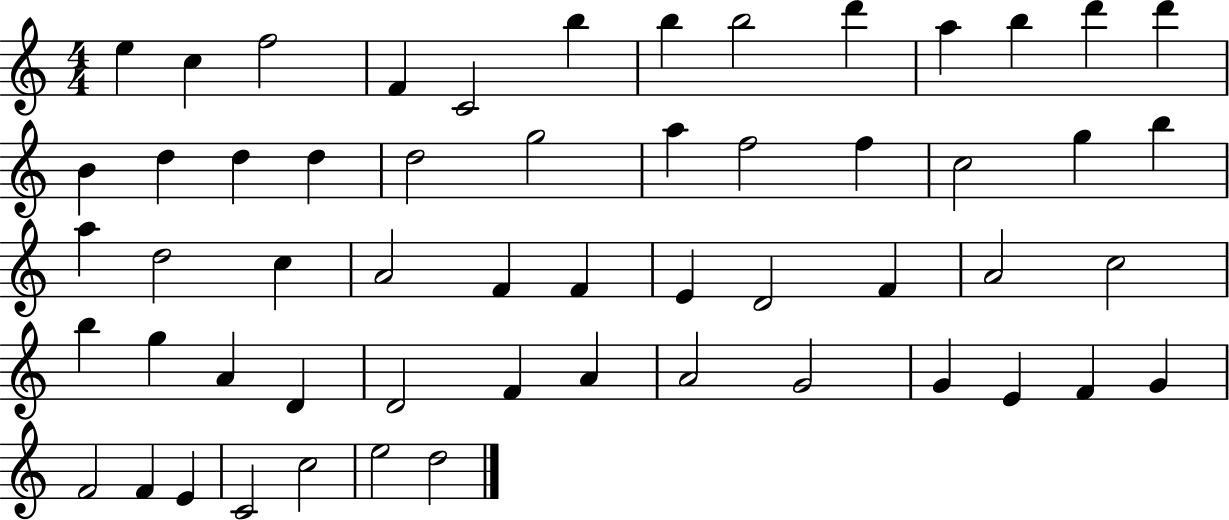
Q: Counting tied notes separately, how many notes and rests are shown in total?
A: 56